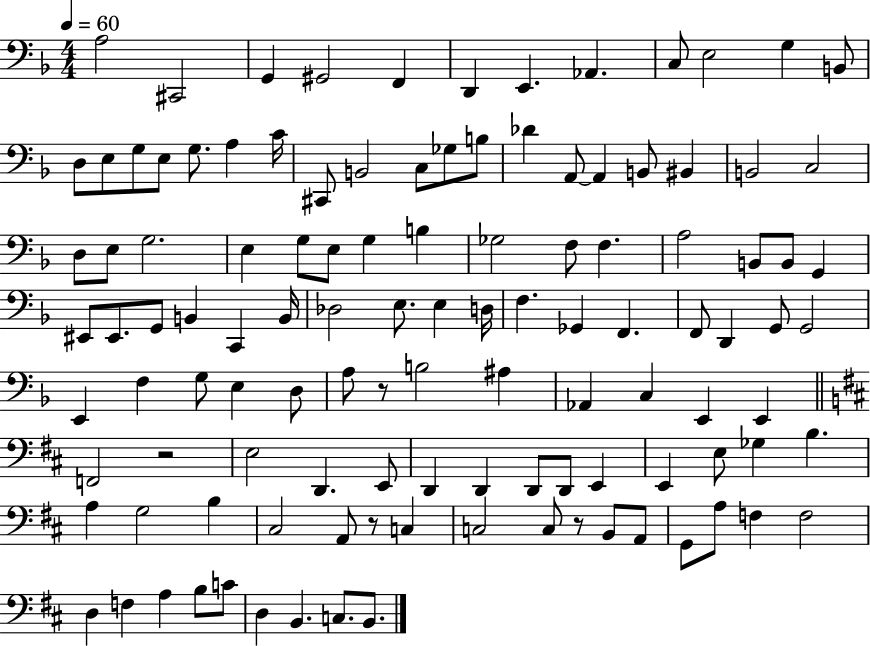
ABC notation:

X:1
T:
M:4/4
L:1/8
Q:1/4=60
K:F clef=bass
A,4 ^C,,4 | G,,2 ^G,,4 F,,2 | D,,2 E,,3 _A,,3 | C, E,4 G,2 =B,, |
D, E, G, E, G,3/2 A,2 C/2 | ^C,, =B,,4 =C, _G, =B, | _D2 A,,- A,,2 =B,, ^B,,2 | =B,,4 C,4 |
D, E, G,6 | E,2 G, E, G,2 =B,2 | _G,4 F, F,3 | A,4 =B,, =B,, G,,2 |
^E,, ^E,,3/2 G,, =B,,2 C,,2 =B,,/2 | _D,4 E,3/2 E,2 =D,/2 | F,3 _G,,2 F,,3 | F,, D,,2 G,, G,,4 |
E,,2 F,2 G, E,2 D, | A, z =B,4 ^A,2 | _A,,2 C,2 E,,2 E,,2 ||
K:D clef=bass
=F,,4 z4 | E,4 D,,3 E,, | D,,2 D,,2 D,, D,, E,,2 | E,,2 E, _G,2 B,3 |
A,2 G,4 B,2 | C,4 A,, z =C,2 | =C,4 =C, z B,, A,, | G,, A, =F,2 =F,4 |
D,2 =F,2 A,2 B, =C | D,2 B,,3 =C,3/2 B,,3/2 |]